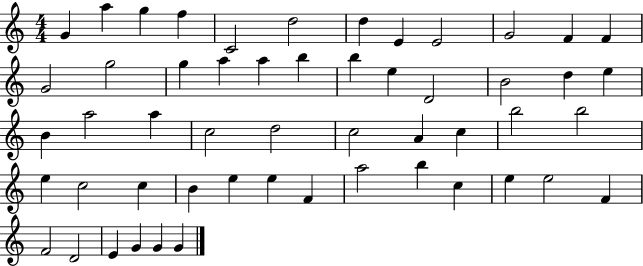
G4/q A5/q G5/q F5/q C4/h D5/h D5/q E4/q E4/h G4/h F4/q F4/q G4/h G5/h G5/q A5/q A5/q B5/q B5/q E5/q D4/h B4/h D5/q E5/q B4/q A5/h A5/q C5/h D5/h C5/h A4/q C5/q B5/h B5/h E5/q C5/h C5/q B4/q E5/q E5/q F4/q A5/h B5/q C5/q E5/q E5/h F4/q F4/h D4/h E4/q G4/q G4/q G4/q